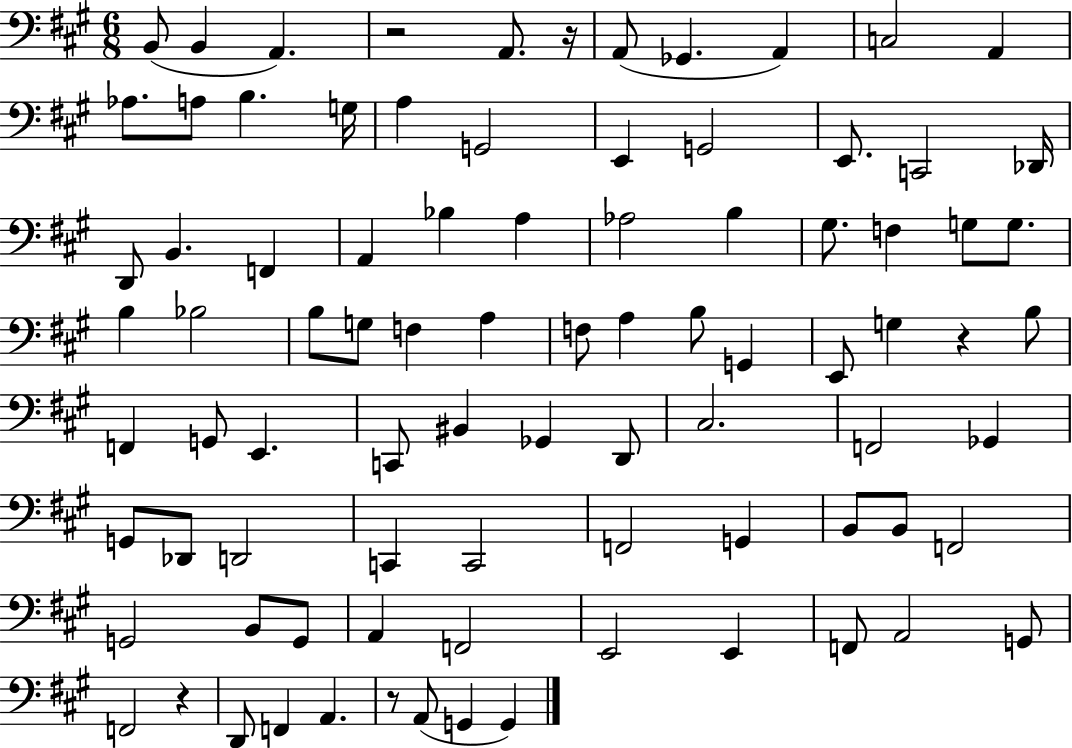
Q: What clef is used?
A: bass